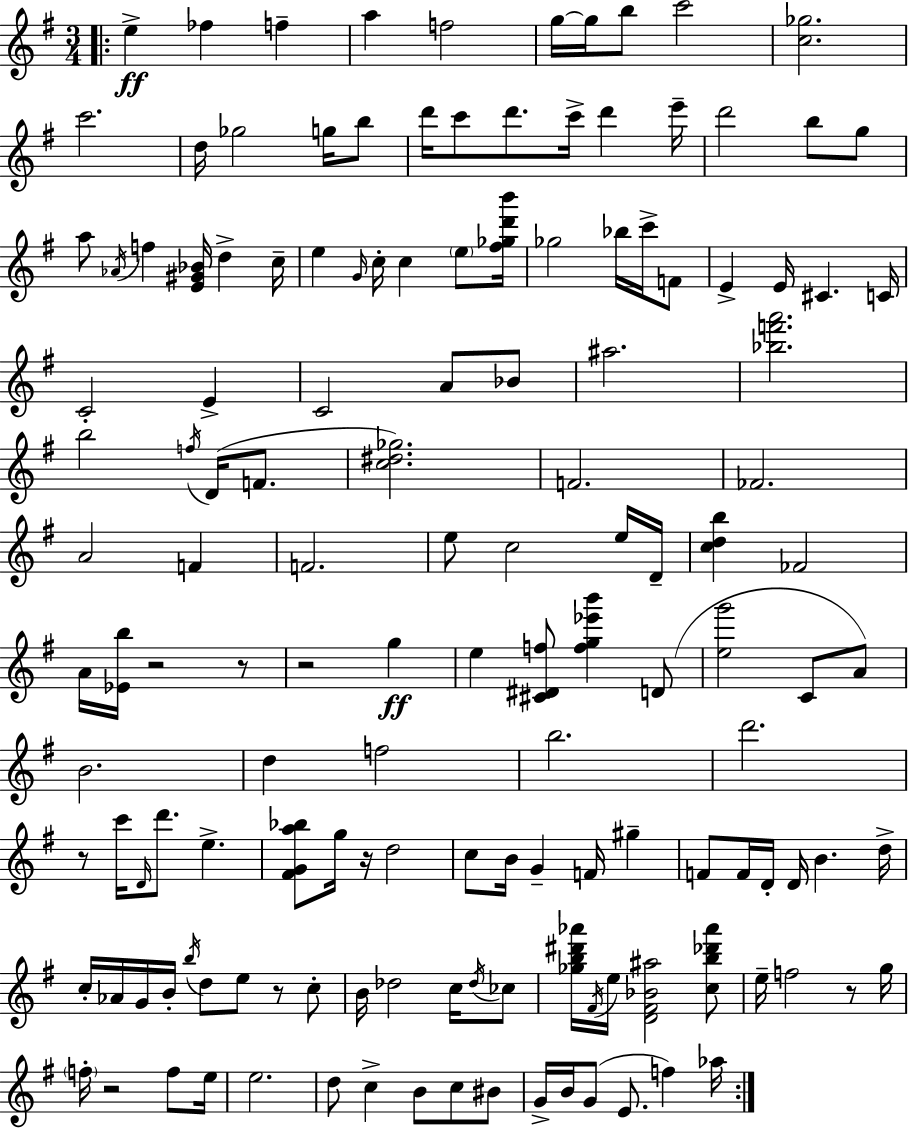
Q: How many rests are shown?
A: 8